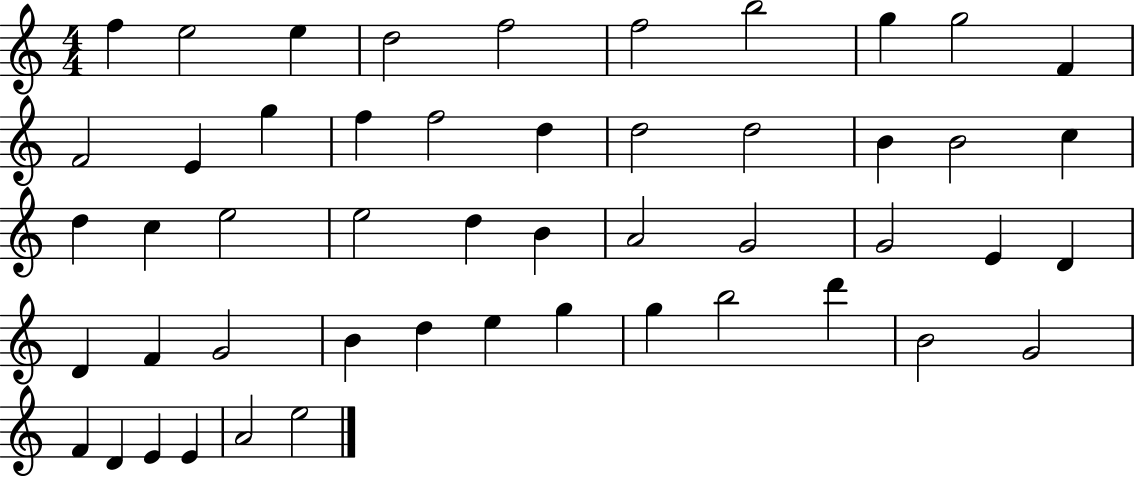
F5/q E5/h E5/q D5/h F5/h F5/h B5/h G5/q G5/h F4/q F4/h E4/q G5/q F5/q F5/h D5/q D5/h D5/h B4/q B4/h C5/q D5/q C5/q E5/h E5/h D5/q B4/q A4/h G4/h G4/h E4/q D4/q D4/q F4/q G4/h B4/q D5/q E5/q G5/q G5/q B5/h D6/q B4/h G4/h F4/q D4/q E4/q E4/q A4/h E5/h